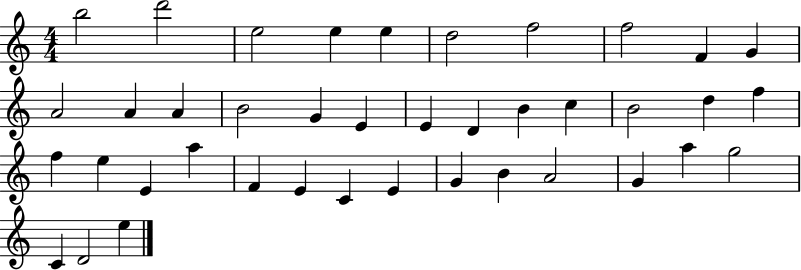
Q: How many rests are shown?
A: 0